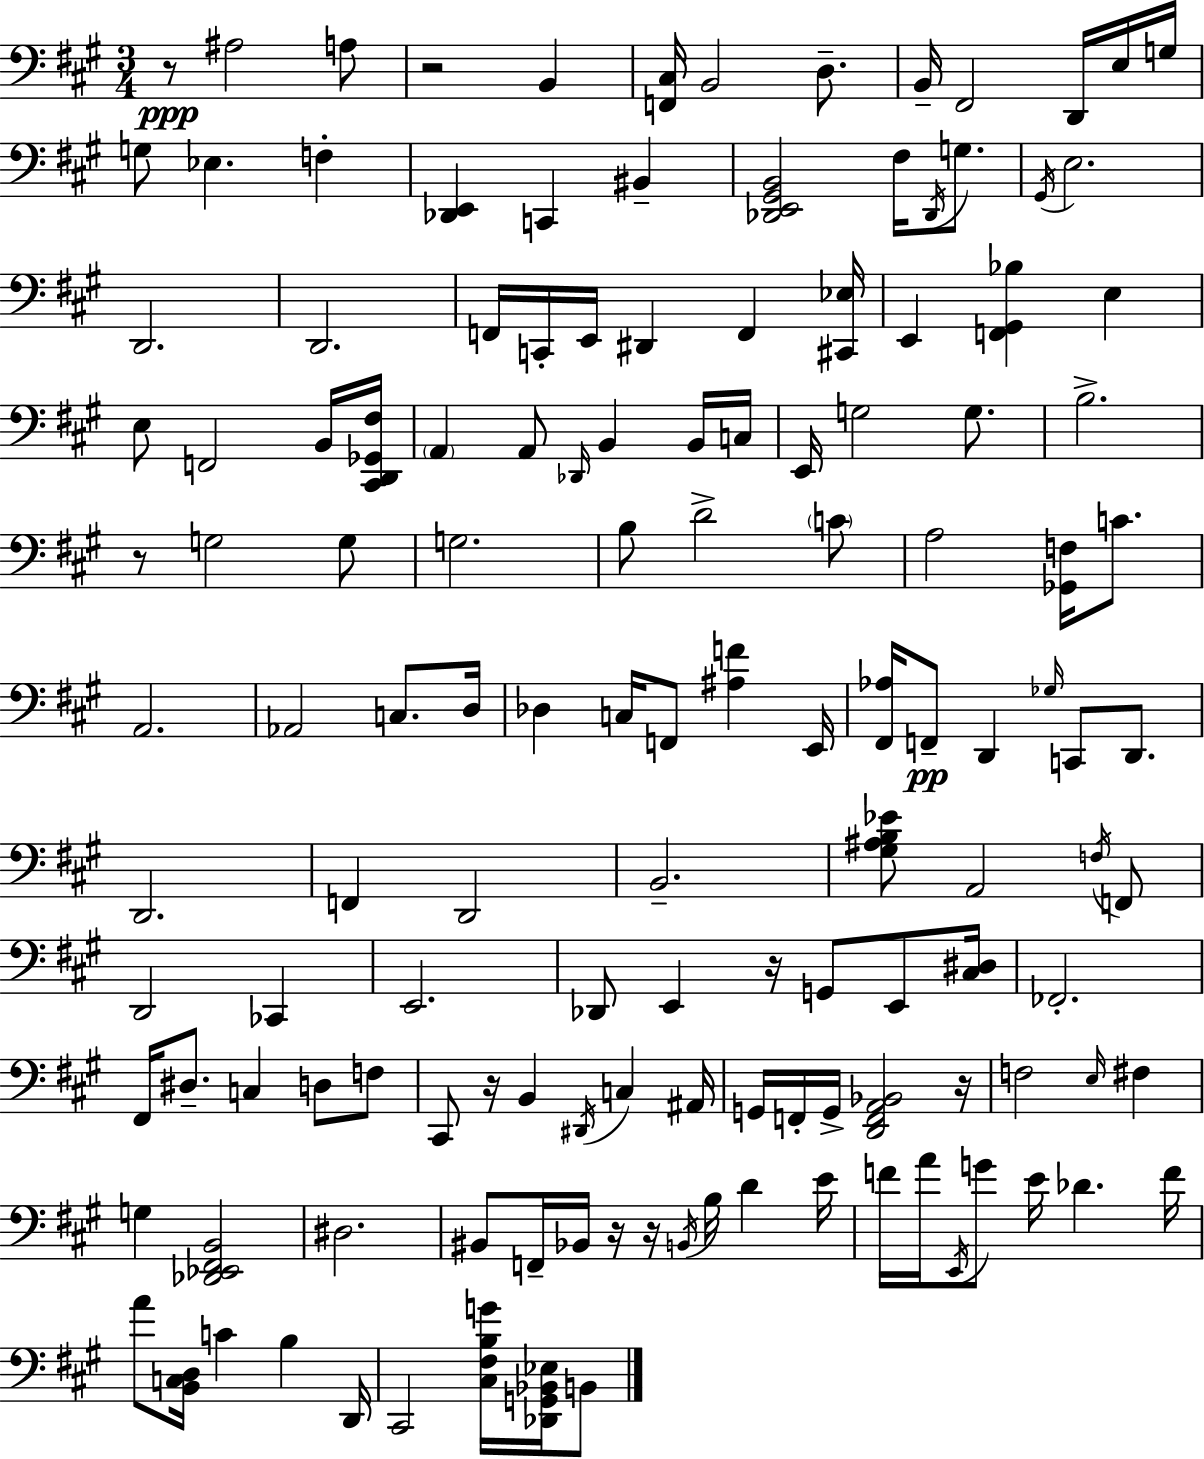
R/e A#3/h A3/e R/h B2/q [F2,C#3]/s B2/h D3/e. B2/s F#2/h D2/s E3/s G3/s G3/e Eb3/q. F3/q [Db2,E2]/q C2/q B#2/q [Db2,E2,G#2,B2]/h F#3/s {Db2/s} G3/e. {G#2/s} E3/h. D2/h. D2/h. F2/s C2/s E2/s D#2/q F2/q [C#2,Eb3]/s E2/q [F2,G#2,Bb3]/q E3/q E3/e F2/h B2/s [C#2,D2,Gb2,F#3]/s A2/q A2/e {Db2/s} B2/q B2/s C3/s E2/s G3/h G3/e. B3/h. R/e G3/h G3/e G3/h. B3/e D4/h C4/e A3/h [Gb2,F3]/s C4/e. A2/h. Ab2/h C3/e. D3/s Db3/q C3/s F2/e [A#3,F4]/q E2/s [F#2,Ab3]/s F2/e D2/q {Gb3/s} C2/e D2/e. D2/h. F2/q D2/h B2/h. [G#3,A#3,B3,Eb4]/e A2/h {F3/s} F2/e D2/h Cb2/q E2/h. Db2/e E2/q R/s G2/e E2/e [C#3,D#3]/s Fb2/h. F#2/s D#3/e. C3/q D3/e F3/e C#2/e R/s B2/q {D#2/s} C3/q A#2/s G2/s F2/s G2/s [D2,F2,A2,Bb2]/h R/s F3/h {E3/s} F#3/q G3/q [Db2,Eb2,F#2,B2]/h D#3/h. B#2/e F2/s Bb2/s R/s R/s {B2/s} B3/s D4/q E4/s F4/s A4/s {E2/s} G4/e E4/s Db4/q. F4/s A4/e [B2,C3,D3]/s C4/q B3/q D2/s C#2/h [C#3,F#3,B3,G4]/s [Db2,G2,Bb2,Eb3]/s B2/e